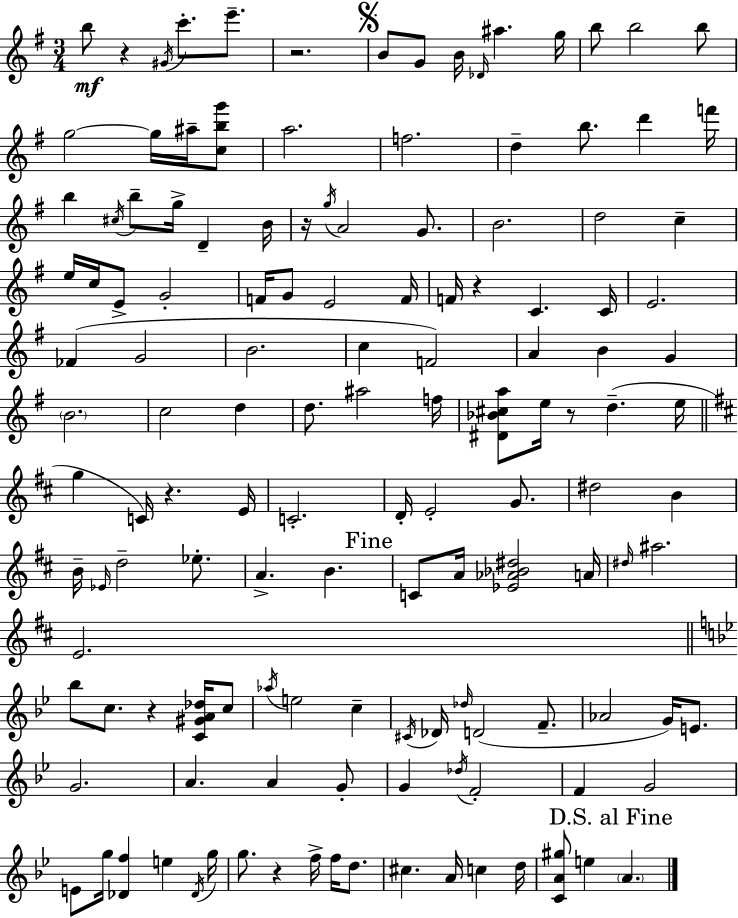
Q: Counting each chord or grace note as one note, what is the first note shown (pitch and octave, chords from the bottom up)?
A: B5